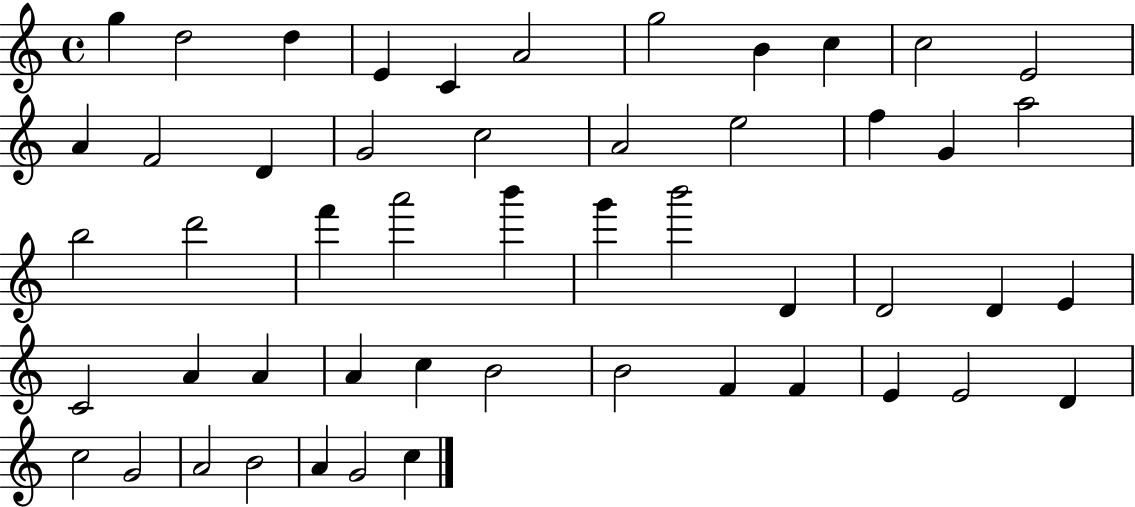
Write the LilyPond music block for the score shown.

{
  \clef treble
  \time 4/4
  \defaultTimeSignature
  \key c \major
  g''4 d''2 d''4 | e'4 c'4 a'2 | g''2 b'4 c''4 | c''2 e'2 | \break a'4 f'2 d'4 | g'2 c''2 | a'2 e''2 | f''4 g'4 a''2 | \break b''2 d'''2 | f'''4 a'''2 b'''4 | g'''4 b'''2 d'4 | d'2 d'4 e'4 | \break c'2 a'4 a'4 | a'4 c''4 b'2 | b'2 f'4 f'4 | e'4 e'2 d'4 | \break c''2 g'2 | a'2 b'2 | a'4 g'2 c''4 | \bar "|."
}